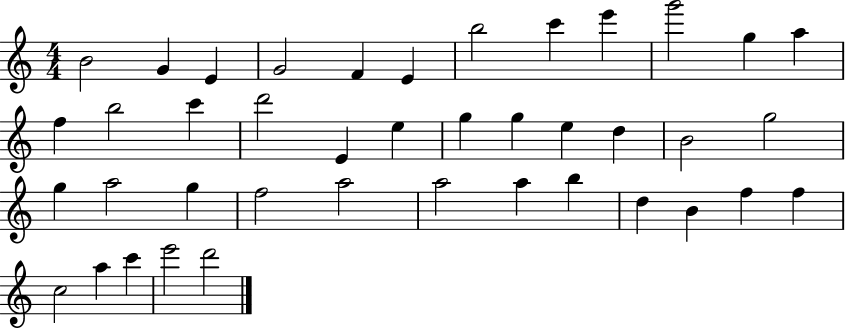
B4/h G4/q E4/q G4/h F4/q E4/q B5/h C6/q E6/q G6/h G5/q A5/q F5/q B5/h C6/q D6/h E4/q E5/q G5/q G5/q E5/q D5/q B4/h G5/h G5/q A5/h G5/q F5/h A5/h A5/h A5/q B5/q D5/q B4/q F5/q F5/q C5/h A5/q C6/q E6/h D6/h